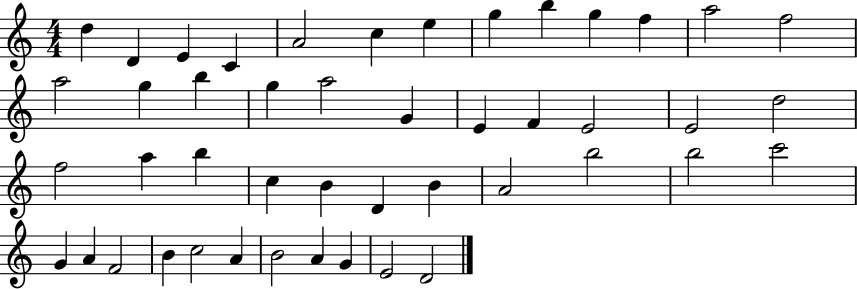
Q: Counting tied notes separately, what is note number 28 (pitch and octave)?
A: C5